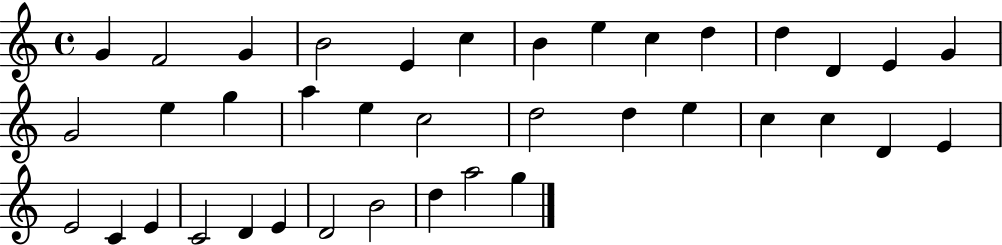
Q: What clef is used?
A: treble